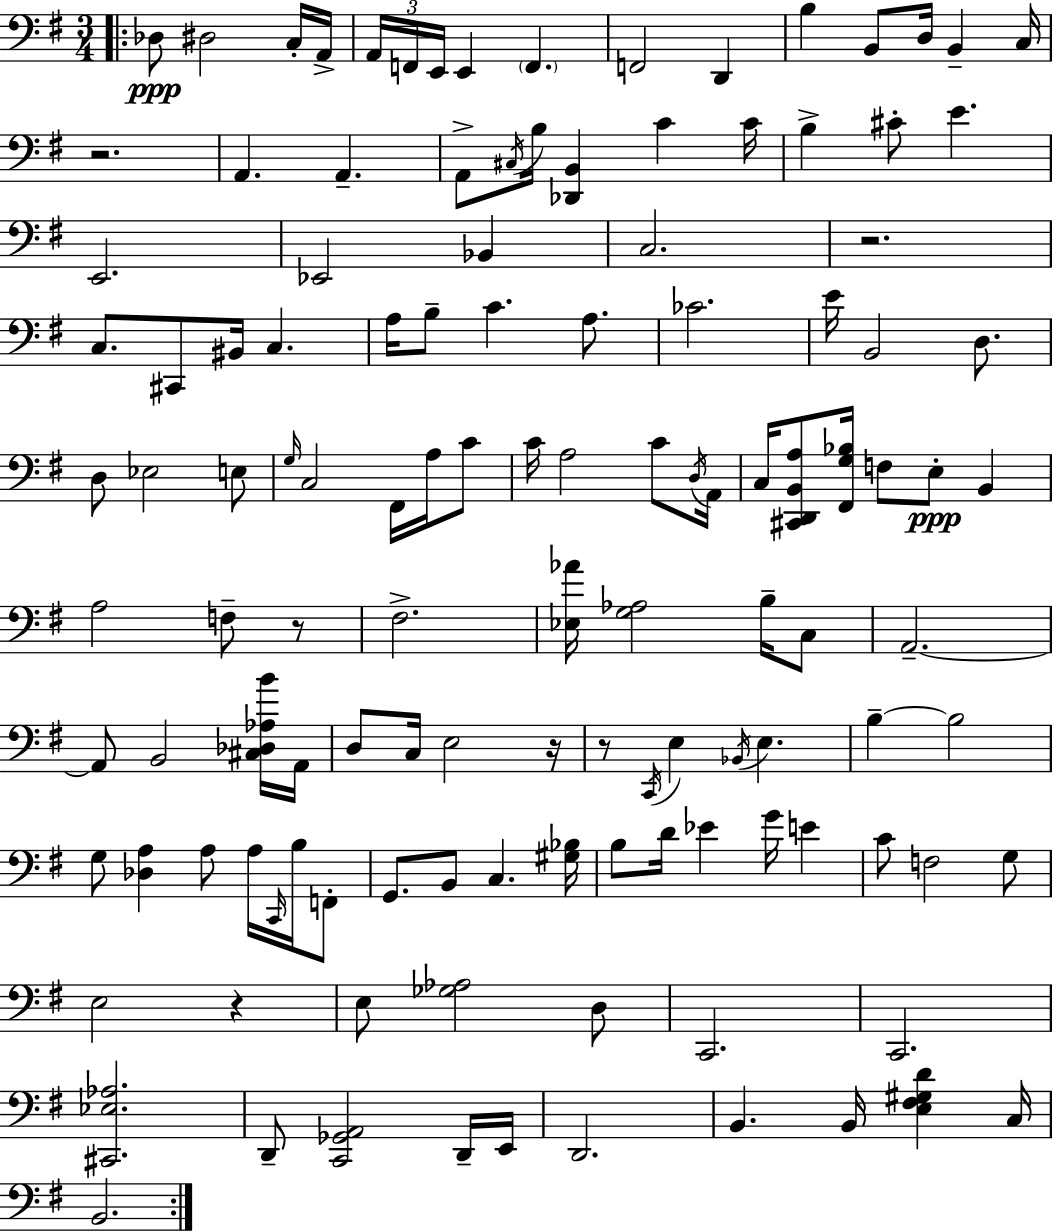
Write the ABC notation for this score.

X:1
T:
M:3/4
L:1/8
K:Em clef=bass
|: !ppp!_D, ^D,4 .C,/2 !accent!A,,/2 | (3A,,/2 =F,,/2 E,,/2 E,,2 =F,,3 | =F,,4 D,,2 | B,2 B,, D,/2 !tenuto!B,,2 C,/2 |
z6 | A,,3 !tenuto!A,,3 | !accent!A,, {/^C,/2} B,/2 [_D,,B,,]2 =C2 =C/2 | !accent!B,2 .^C E3 |
E,,6 | _E,,4 _B,,2 | C,6 | z6 |
C,3/2 ^C,, ^B,,/2 =C,3 | A,/2 !tenuto!B, C3 A,3/2 | _C6 | E/2 B,,4 D,3/2 |
D, _E,4 =E, | {G,/2} C,4 F,,/2 A,/2 C | C/2 A,4 C {/D,/2} A,,/2 | C,/2 [^C,,D,,B,,A,] [F,,G,_B,]/2 =F, !ppp!.E, =B,,2 |
A,4 !tenuto!=F, z | !accent!F,6 | [_E,_A]/2 [G,_A,]4 !tenuto!B,/2 C, | !tenuto!A,,6- |
A,, B,,4 [^C,_D,_A,B]/2 =A,,/2 | D, C,/2 E,4 z/2 | z {/C,,/2} E,2 {/_B,,/2} E,3 | !tenuto!B,2- B,4 |
G, [_D,A,]2 A, A,/2 {C,,/2} B,/2 .=F,, | G,,3/2 B,, C,3 [^G,_B,]/2 | B, D/2 _E2 G/2 =E2 | C =F,4 G, |
E,4 z2 | E, [_G,_A,]4 D, | C,,6 | C,,6 |
[^C,,_E,_A,]6 | !tenuto!D,, [C,,_G,,A,,]4 !tenuto!D,,/2 E,,/2 | D,,6 | B,,3 B,,/2 [E,F,^G,D]2 C,/2 |
B,,6 :|